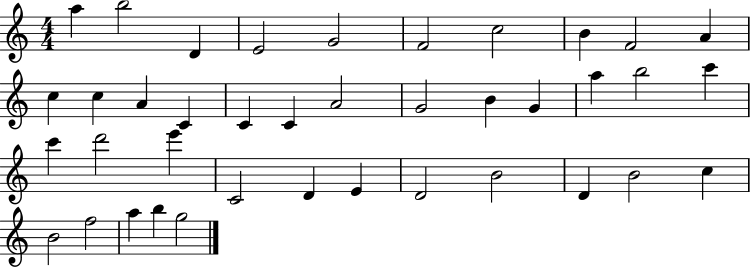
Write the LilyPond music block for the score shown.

{
  \clef treble
  \numericTimeSignature
  \time 4/4
  \key c \major
  a''4 b''2 d'4 | e'2 g'2 | f'2 c''2 | b'4 f'2 a'4 | \break c''4 c''4 a'4 c'4 | c'4 c'4 a'2 | g'2 b'4 g'4 | a''4 b''2 c'''4 | \break c'''4 d'''2 e'''4 | c'2 d'4 e'4 | d'2 b'2 | d'4 b'2 c''4 | \break b'2 f''2 | a''4 b''4 g''2 | \bar "|."
}